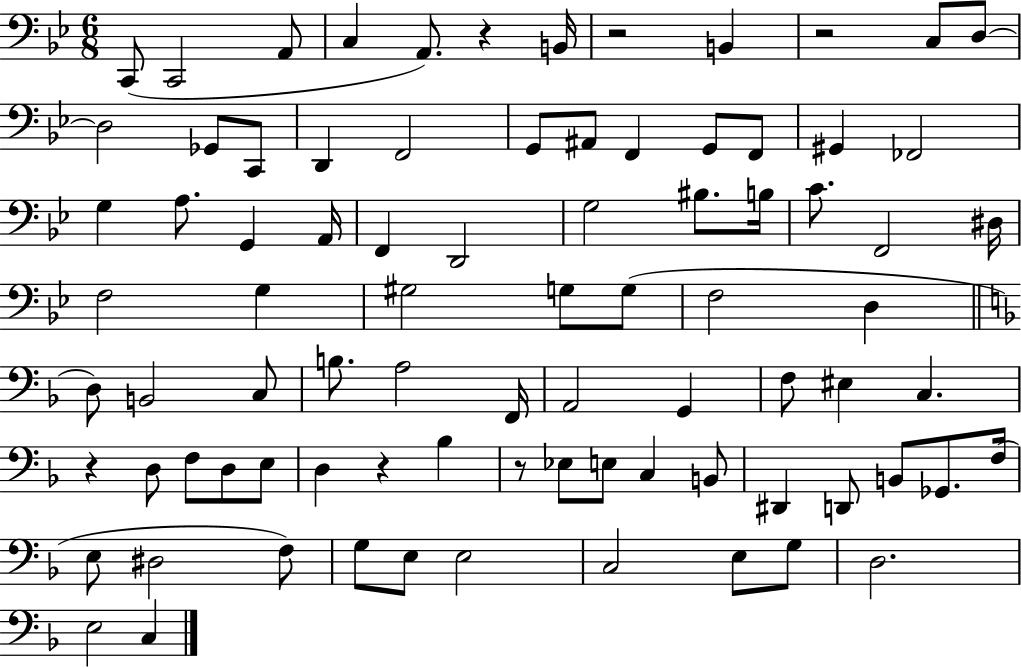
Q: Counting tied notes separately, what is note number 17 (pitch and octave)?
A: F2